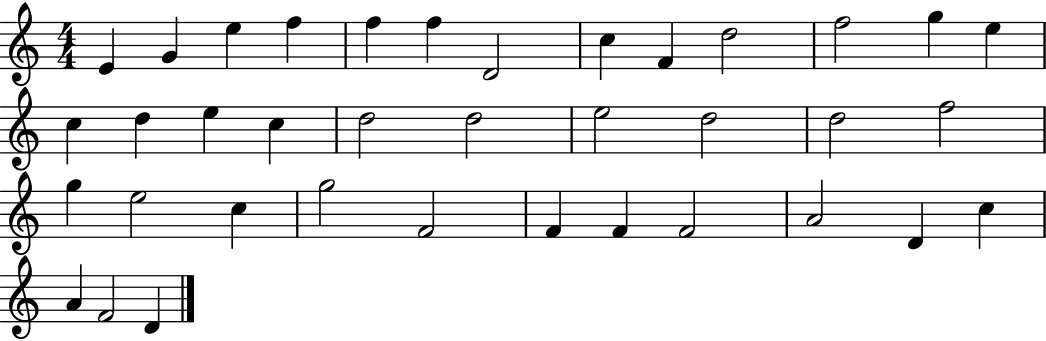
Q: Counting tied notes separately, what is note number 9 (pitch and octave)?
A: F4